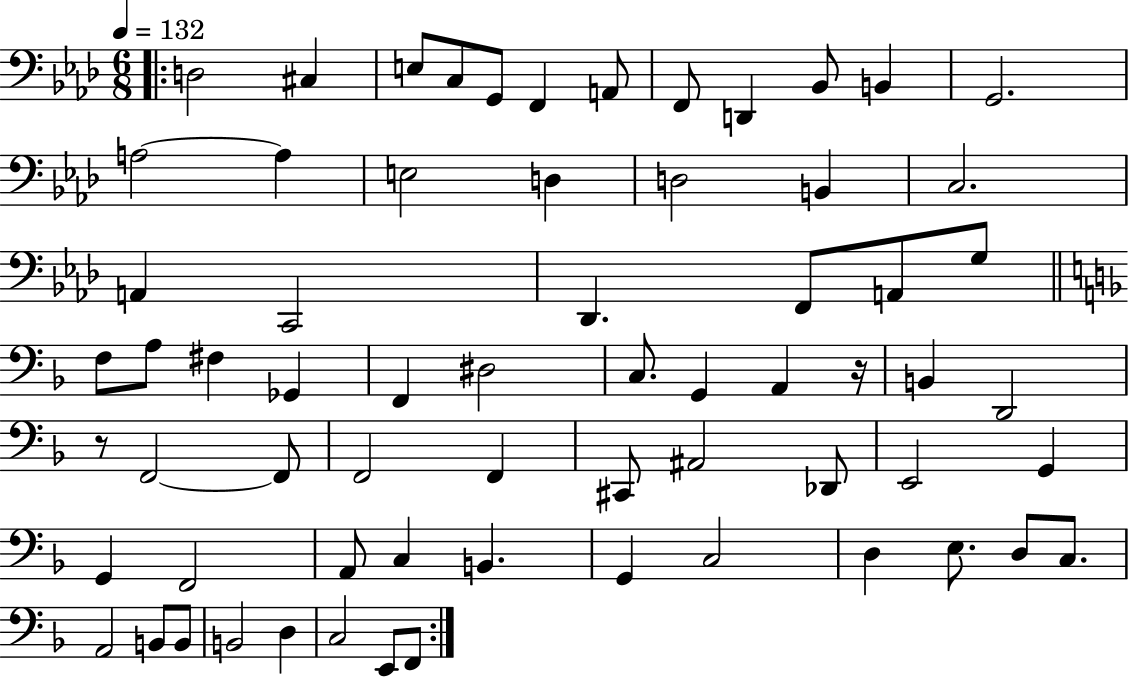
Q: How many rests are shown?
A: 2